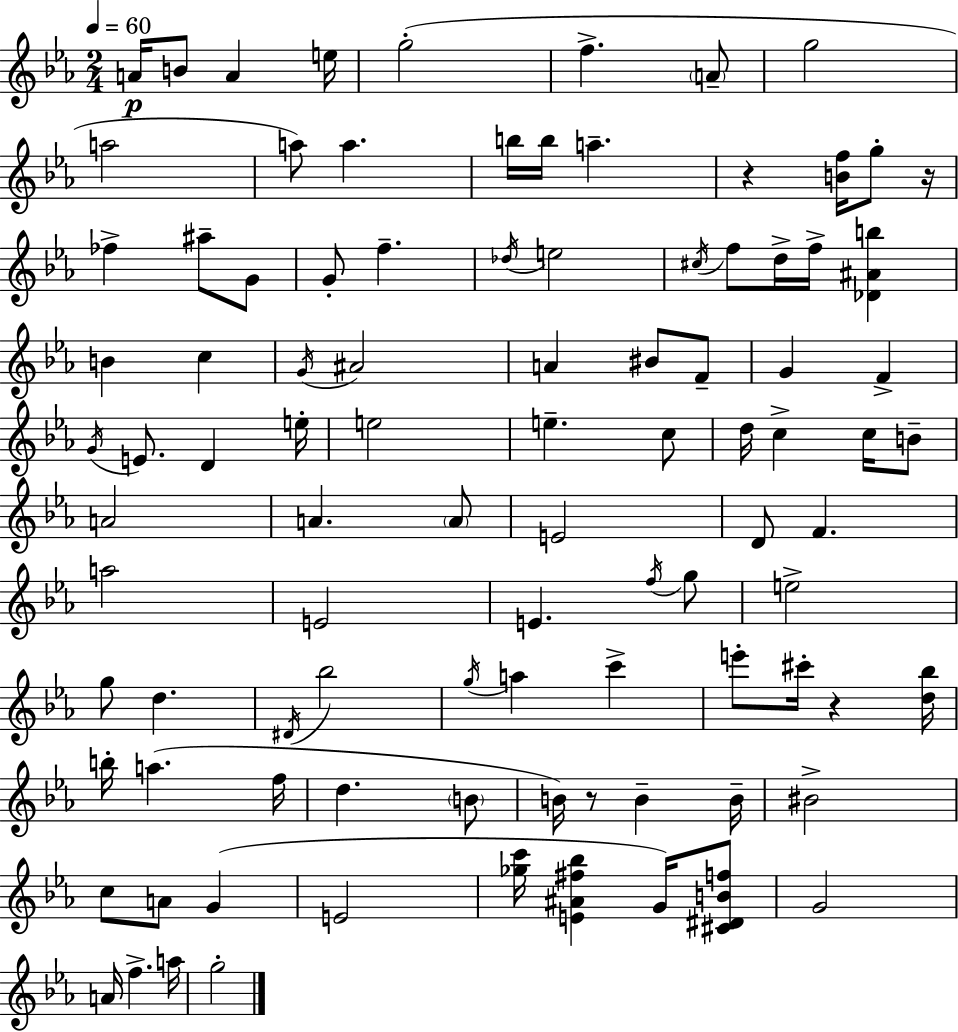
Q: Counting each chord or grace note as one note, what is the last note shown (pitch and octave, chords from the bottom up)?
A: G5